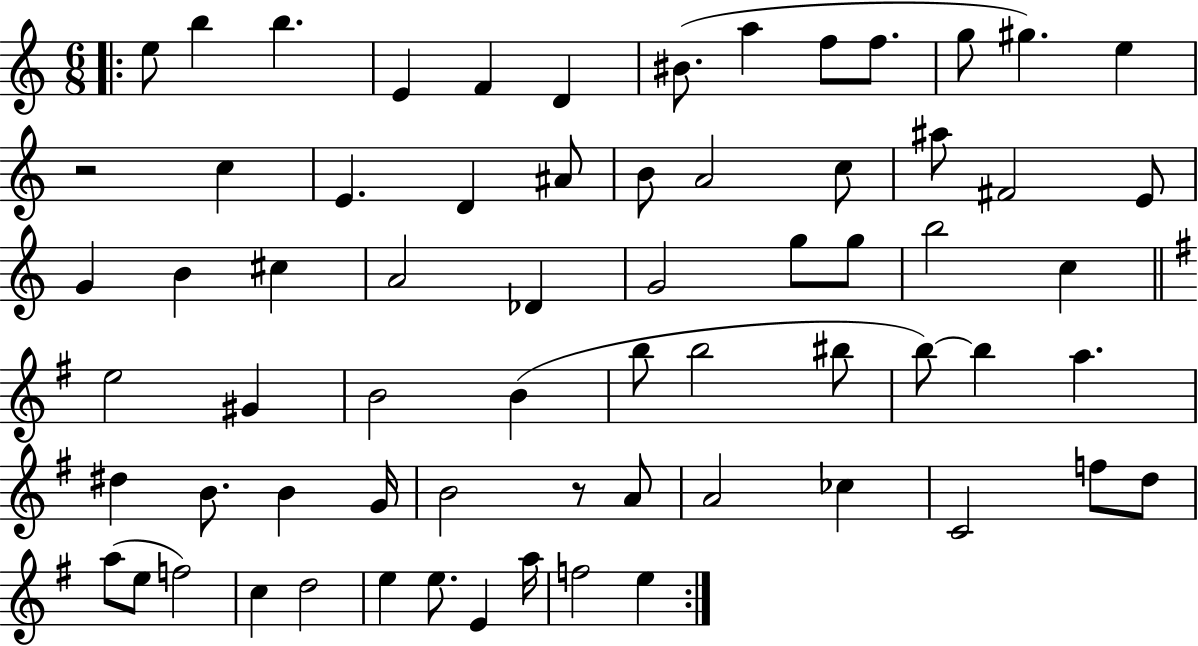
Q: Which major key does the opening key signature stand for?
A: C major